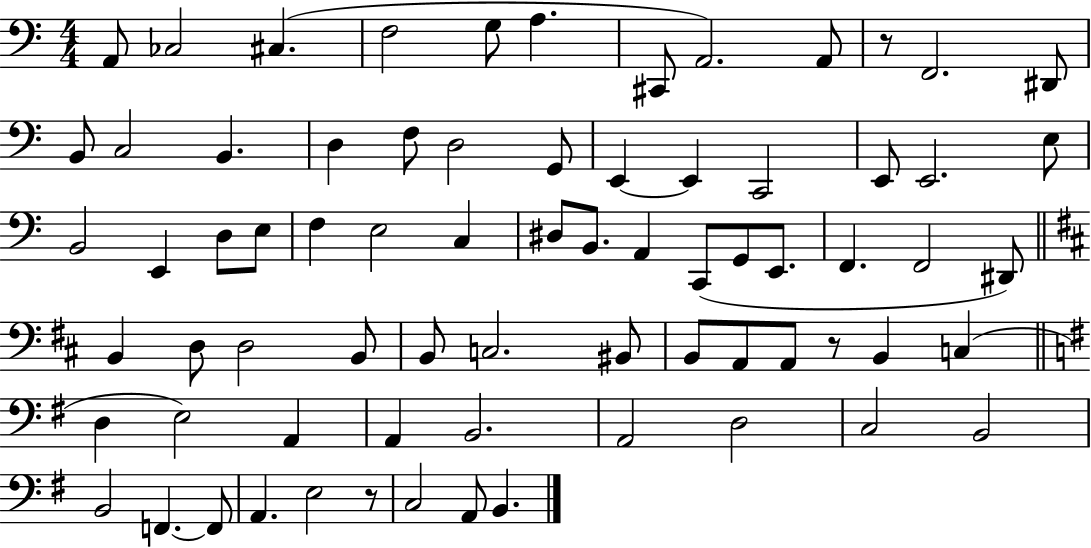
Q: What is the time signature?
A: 4/4